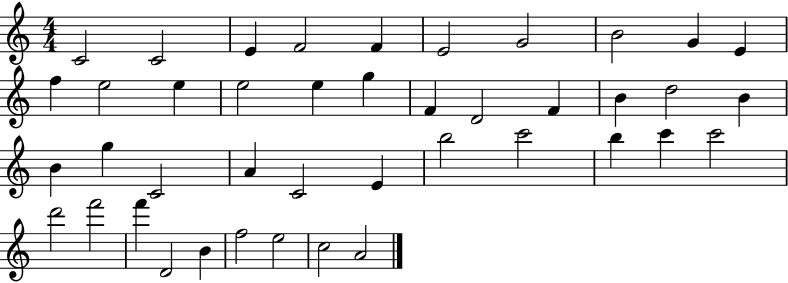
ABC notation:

X:1
T:
M:4/4
L:1/8
K:C
C4 C4 | E2 F4 F2 | E4 G4 | B4 G2 E2 |
f2 e4 e2 | e4 e2 g2 | F2 D4 F2 | B2 d4 B2 |
B2 g2 C4 | A2 C4 E2 | b4 c'4 | b2 c'2 c'4 |
d'4 f'4 | f'2 D4 B2 | f4 e4 | c4 A4 |]